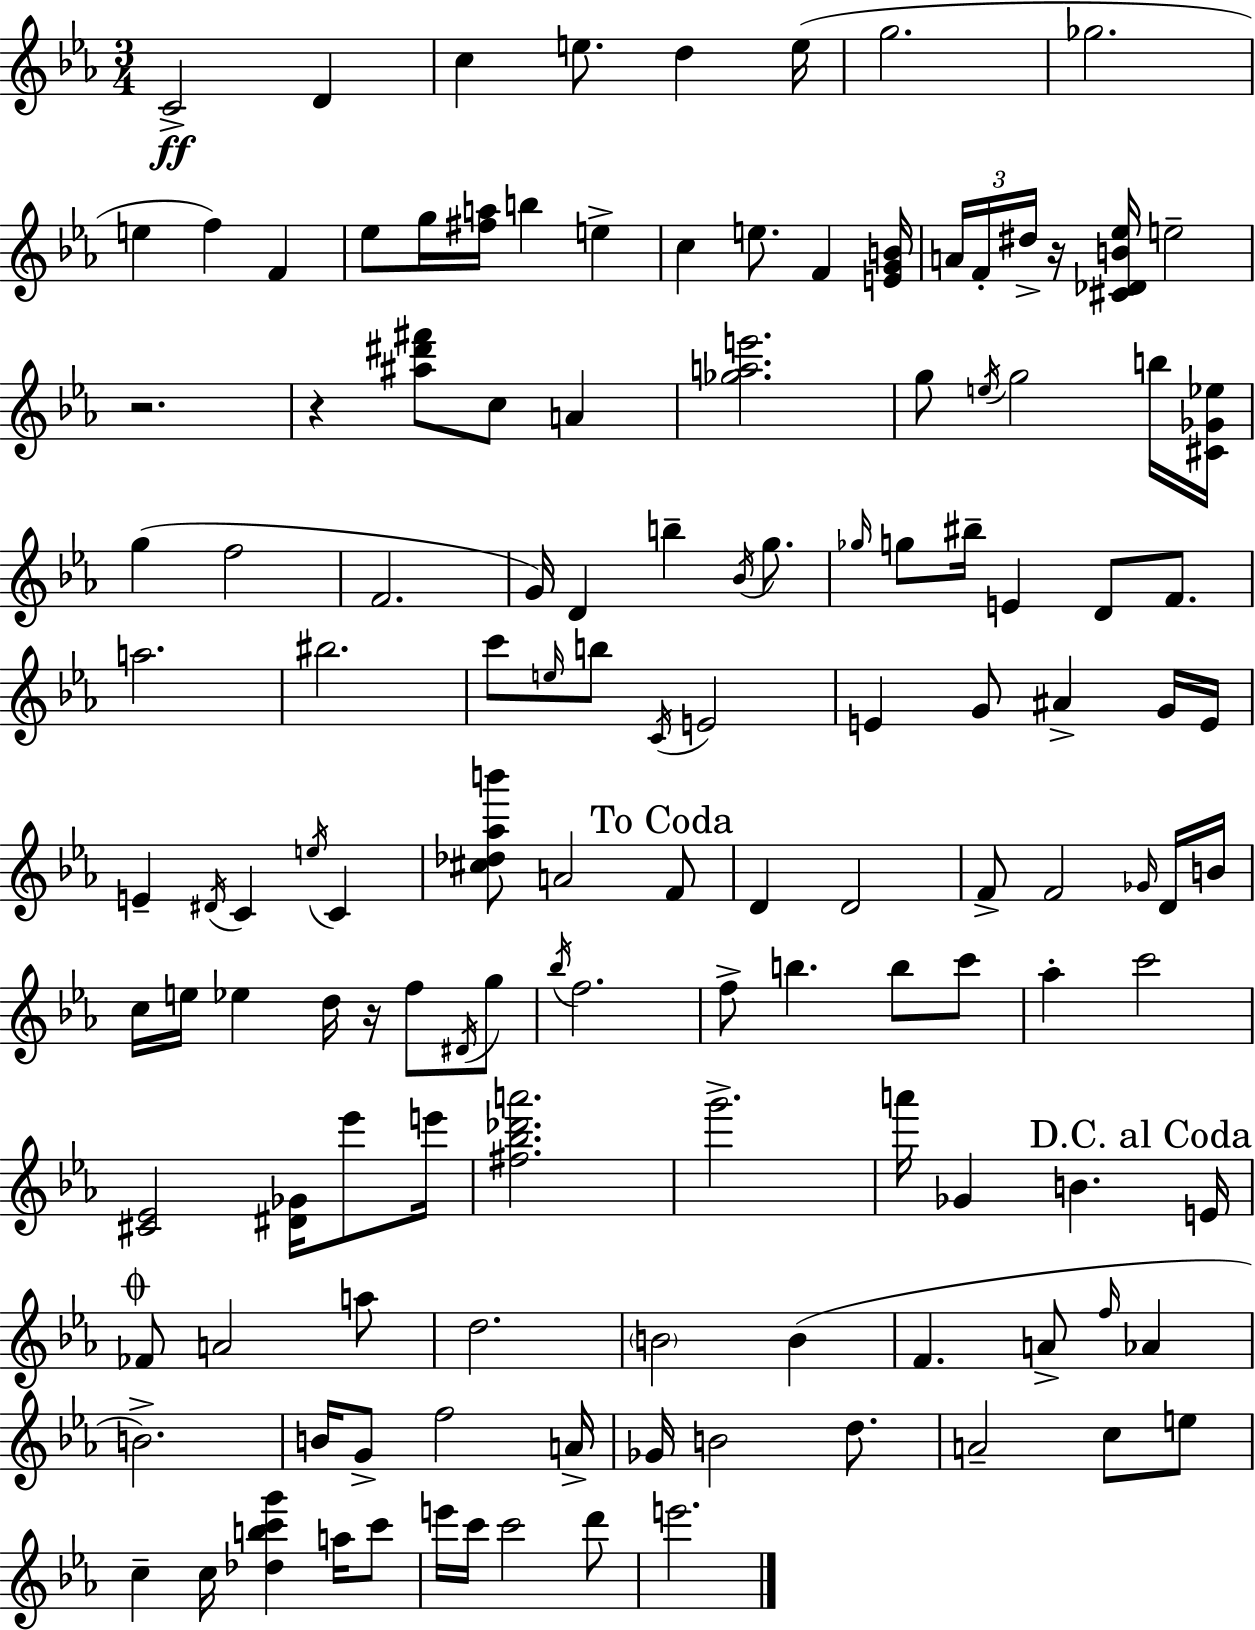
{
  \clef treble
  \numericTimeSignature
  \time 3/4
  \key ees \major
  c'2->\ff d'4 | c''4 e''8. d''4 e''16( | g''2. | ges''2. | \break e''4 f''4) f'4 | ees''8 g''16 <fis'' a''>16 b''4 e''4-> | c''4 e''8. f'4 <e' g' b'>16 | \tuplet 3/2 { a'16 f'16-. dis''16-> } r16 <cis' des' b' ees''>16 e''2-- | \break r2. | r4 <ais'' dis''' fis'''>8 c''8 a'4 | <ges'' a'' e'''>2. | g''8 \acciaccatura { e''16 } g''2 b''16 <cis' ges' ees''>16 | \break g''4( f''2 | f'2. | g'16) d'4 b''4-- \acciaccatura { bes'16 } g''8. | \grace { ges''16 } g''8 bis''16-- e'4 d'8 f'8. | \break a''2. | bis''2. | c'''8 \grace { e''16 } b''8 \acciaccatura { c'16 } e'2 | e'4 g'8 ais'4-> g'16 e'16 | \break e'4-- \acciaccatura { dis'16 } c'4 \acciaccatura { e''16 } c'4 | <cis'' des'' aes'' b'''>8 a'2 f'8 | \once \override Score.RehearsalMark.break-visibility = #begin-of-line-invisible \once \override Score.RehearsalMark.self-alignment-X = #RIGHT \mark "To Coda" d'4 d'2 | f'8-> f'2 \grace { ges'16 } d'16 b'16 | \break c''16 e''16 ees''4 d''16 r16 f''8 \acciaccatura { dis'16 } g''8 | \acciaccatura { bes''16 } f''2. | f''8-> b''4. b''8 c'''8 | aes''4-. c'''2 | \break <cis' ees'>2 <dis' ges'>16 ees'''8 e'''16 | <fis'' bes'' des''' a'''>2. | g'''2.-> | a'''16 ges'4 b'4. e'16 | \break \once \override Score.RehearsalMark.break-visibility = #begin-of-line-invisible \once \override Score.RehearsalMark.self-alignment-X = #RIGHT \mark "D.C. al Coda" <>^\markup { \musicglyph "scripts.coda" } fes'8 a'2 a''8 | d''2. | \parenthesize b'2 b'4( | f'4. a'8-> \grace { f''16 } aes'4 | \break b'2.->) | b'16 g'8-> f''2 a'16-> | ges'16 b'2 d''8. | a'2-- c''8 e''8 | \break c''4-- c''16 <des'' b'' c''' g'''>4 a''16 c'''8 | e'''16 c'''16 c'''2 d'''8 | e'''2. | \bar "|."
}